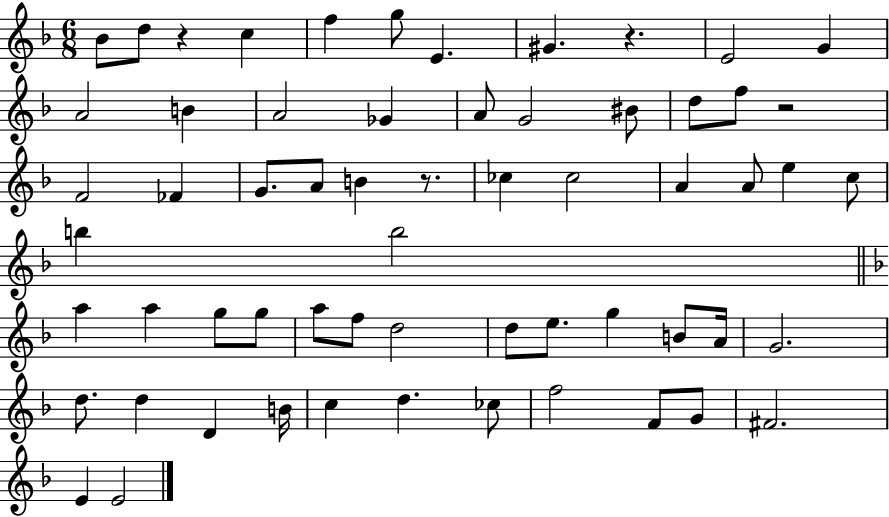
Bb4/e D5/e R/q C5/q F5/q G5/e E4/q. G#4/q. R/q. E4/h G4/q A4/h B4/q A4/h Gb4/q A4/e G4/h B#4/e D5/e F5/e R/h F4/h Fb4/q G4/e. A4/e B4/q R/e. Cb5/q Cb5/h A4/q A4/e E5/q C5/e B5/q B5/h A5/q A5/q G5/e G5/e A5/e F5/e D5/h D5/e E5/e. G5/q B4/e A4/s G4/h. D5/e. D5/q D4/q B4/s C5/q D5/q. Cb5/e F5/h F4/e G4/e F#4/h. E4/q E4/h